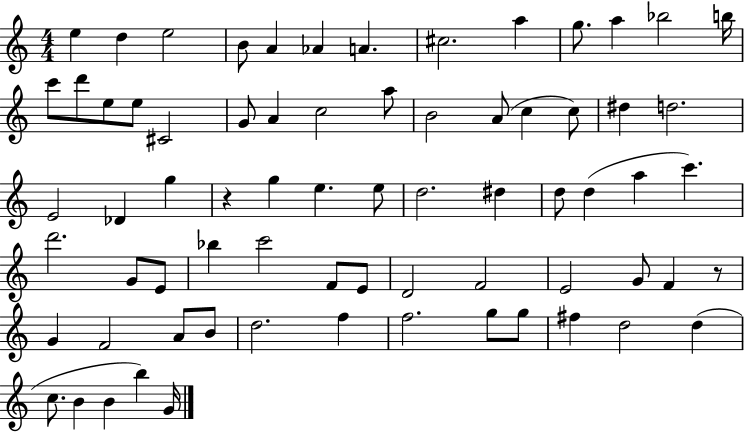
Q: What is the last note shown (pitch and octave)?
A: G4